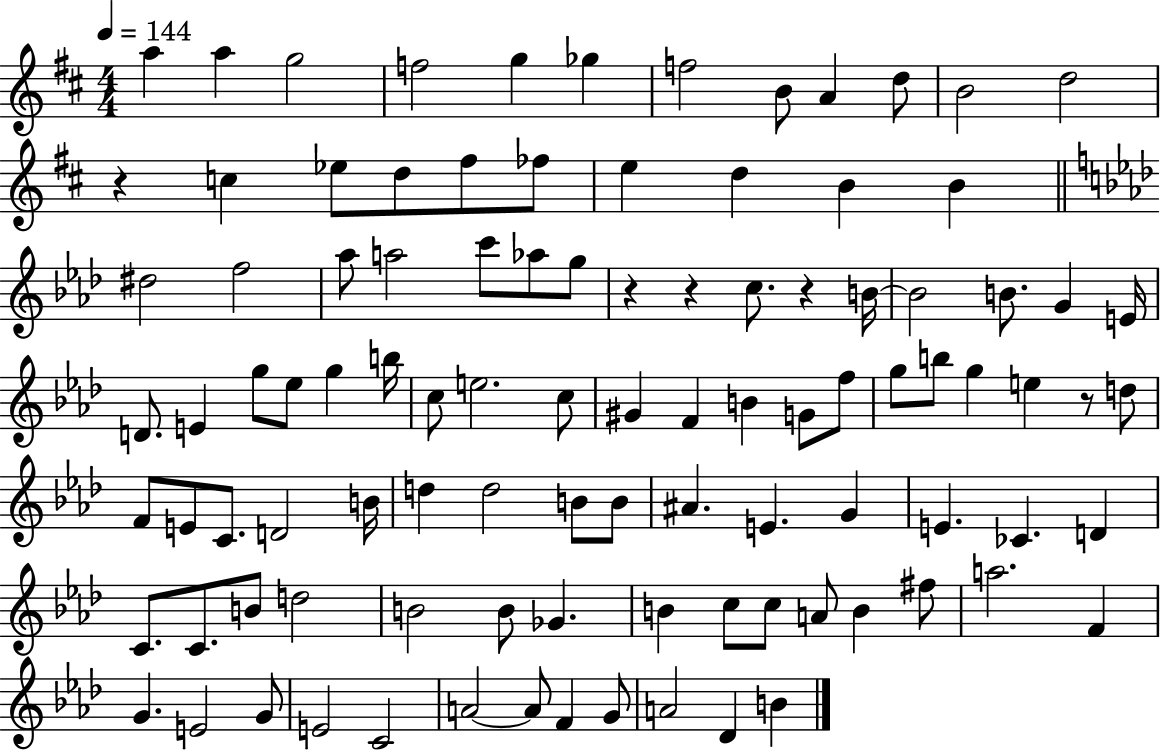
{
  \clef treble
  \numericTimeSignature
  \time 4/4
  \key d \major
  \tempo 4 = 144
  a''4 a''4 g''2 | f''2 g''4 ges''4 | f''2 b'8 a'4 d''8 | b'2 d''2 | \break r4 c''4 ees''8 d''8 fis''8 fes''8 | e''4 d''4 b'4 b'4 | \bar "||" \break \key f \minor dis''2 f''2 | aes''8 a''2 c'''8 aes''8 g''8 | r4 r4 c''8. r4 b'16~ | b'2 b'8. g'4 e'16 | \break d'8. e'4 g''8 ees''8 g''4 b''16 | c''8 e''2. c''8 | gis'4 f'4 b'4 g'8 f''8 | g''8 b''8 g''4 e''4 r8 d''8 | \break f'8 e'8 c'8. d'2 b'16 | d''4 d''2 b'8 b'8 | ais'4. e'4. g'4 | e'4. ces'4. d'4 | \break c'8. c'8. b'8 d''2 | b'2 b'8 ges'4. | b'4 c''8 c''8 a'8 b'4 fis''8 | a''2. f'4 | \break g'4. e'2 g'8 | e'2 c'2 | a'2~ a'8 f'4 g'8 | a'2 des'4 b'4 | \break \bar "|."
}